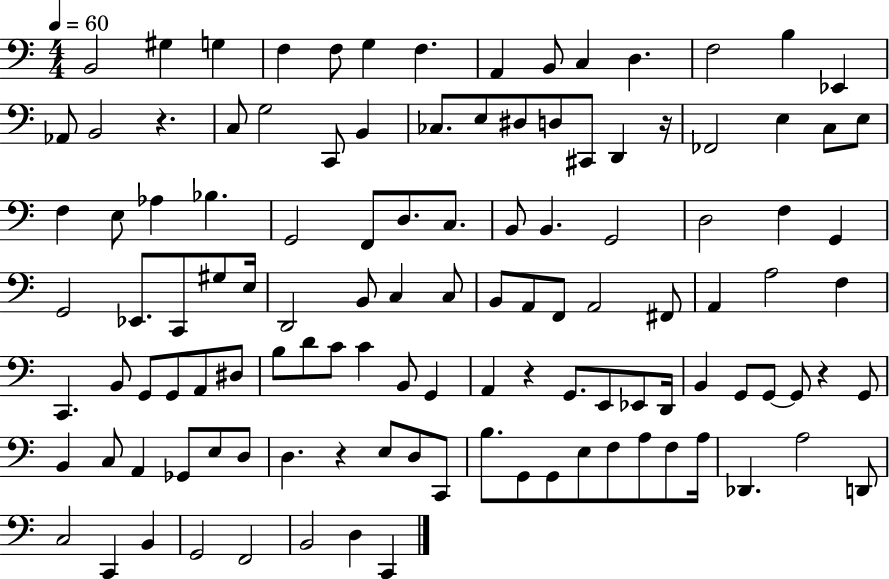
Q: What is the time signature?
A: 4/4